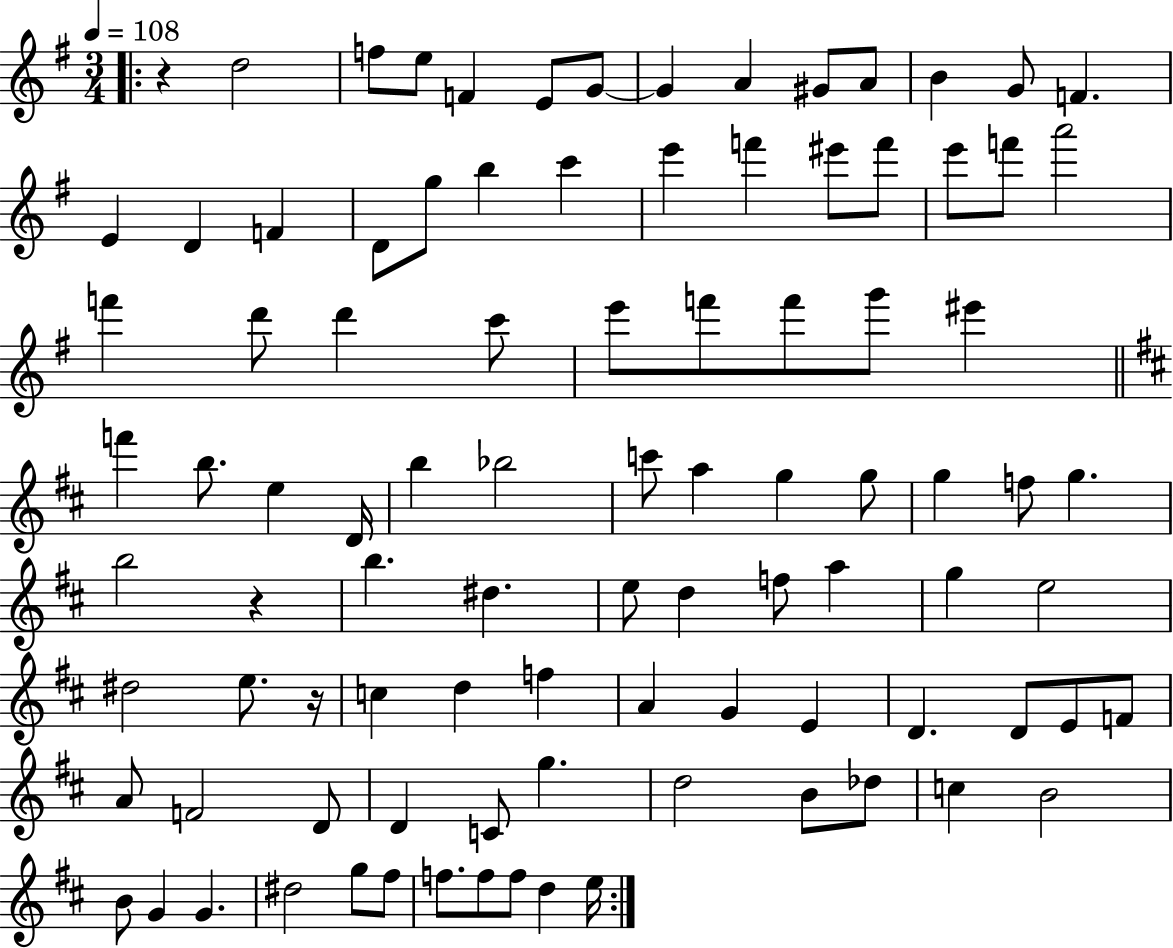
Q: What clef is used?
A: treble